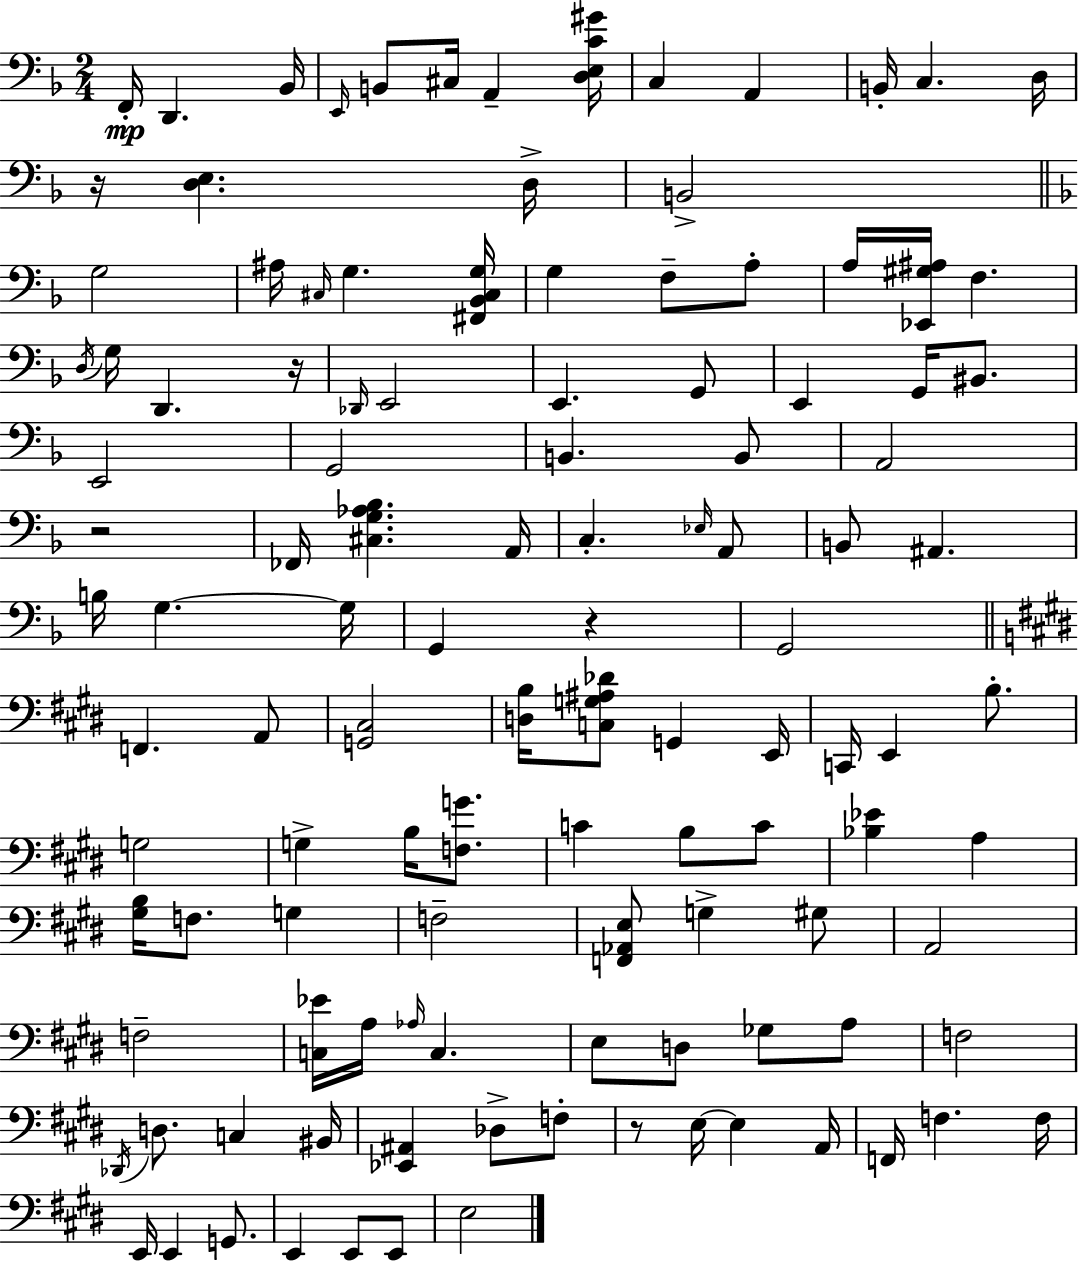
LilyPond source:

{
  \clef bass
  \numericTimeSignature
  \time 2/4
  \key d \minor
  f,16-.\mp d,4. bes,16 | \grace { e,16 } b,8 cis16 a,4-- <d e c' gis'>16 | c4 a,4 | b,16-. c4. d16 | \break r16 <d e>4. d16-> | b,2-> | \bar "||" \break \key d \minor g2 | ais16 \grace { cis16 } g4. <fis, bes, cis g>16 | g4 f8-- a8-. | a16 <ees, gis ais>16 f4. | \break \acciaccatura { d16 } g16 d,4. r16 | \grace { des,16 } e,2 | e,4. g,8 | e,4 g,16 bis,8. | \break e,2 | g,2 | b,4. b,8 | a,2 | \break r2 | fes,16 <cis g aes bes>4. a,16 | c4.-. \grace { ees16 } a,8 | b,8 ais,4. | \break b16 g4.~ g16 | g,4 r4 | g,2 | \bar "||" \break \key e \major f,4. a,8 | <g, cis>2 | <d b>16 <c g ais des'>8 g,4 e,16 | c,16 e,4 b8.-. | \break g2 | g4-> b16 <f g'>8. | c'4 b8 c'8 | <bes ees'>4 a4 | \break <gis b>16 f8. g4 | f2-- | <f, aes, e>8 g4-> gis8 | a,2 | \break f2-- | <c ees'>16 a16 \grace { aes16 } c4. | e8 d8 ges8 a8 | f2 | \break \acciaccatura { des,16 } d8. c4 bis,16 | <ees, ais,>4 des8-> f8-. | r8 e16~ e4 a,16 | f,16 f4. f16 | \break e,16 e,4 g,8. | e,4 e,8 e,8 | e2 | \bar "|."
}